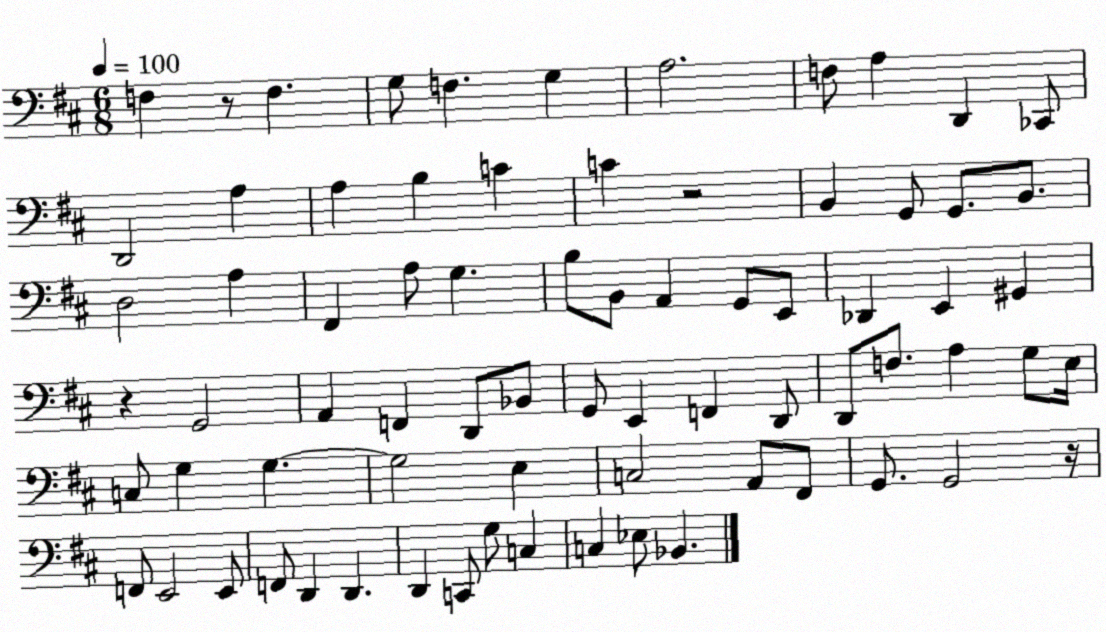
X:1
T:
M:6/8
L:1/8
Q:1/4=100
K:D clef=bass
=F,2 z =F,3 | G, =F,3 G,2 | A,6 | =F, A,2 D,,2 _C,, |
D,,4 A,2 | A,2 B,2 =C2 | =C2 z4 | B,,2 G,, G,,3/2 B,,3/2 |
D,4 A,2 | F,,2 A, G,3 | B, B,, A,,2 G,, E,, | _D,,2 E,,2 ^G,,2 |
z2 G,,4 | A,,2 =F,,2 D,, _B,, | G,, E,,2 =F,,2 D,, | D,, =F,3/2 A,2 G, E,/2 |
=C, G,2 G,3- | G,4 E,2 | =C,4 A,, F,, | G,,3/2 G,,4 z/2 |
=F,, E,,4 E,, | =F,, D,,2 D,,3 | D,,2 =C,, G, =C,2 | =C,2 _E, _B,,3 |]